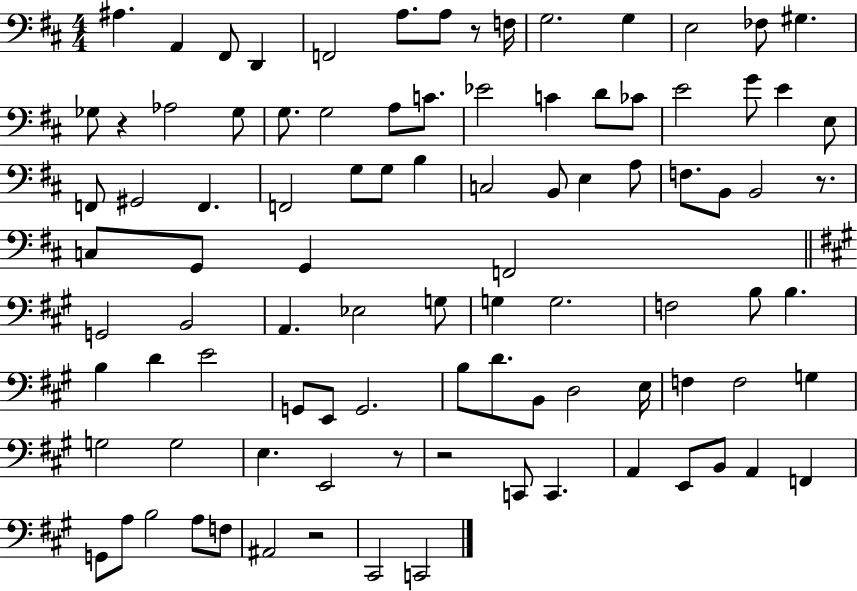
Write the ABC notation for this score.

X:1
T:
M:4/4
L:1/8
K:D clef=bass
^A,3 =A,,2 F,, D,,2 | =F,,4 A,3/2 A, z =F,/2 | G,6 G,2 | E,4 _F, ^G,3 |
_G, z2 _A,4 _G, | G,3/2 G,4 A, =C3/2 | _E4 =C2 D _C | E4 G E2 E, |
=F,, ^G,,4 =F,,3 | =F,,4 G, G, B,2 | =C,4 B,, E,2 A, | =F,3/2 B,, B,,4 z3/2 |
=C, G,, G,,2 =F,,4 ||
K:A clef=bass
=G,,4 B,,4 | A,,3 _E,4 =G, | =G,2 =G,6 | =F,4 B, B,3 |
B,2 D2 E4 | =G,, E,, =G,,6 | B, D3/2 B,, D,4 E,/2 | =F,2 =F,4 =G,2 |
=G,4 =G,4 | E,3 E,,4 z | z4 =C,, =C,,3 | A,,2 E,, B,, A,,2 =F,,2 |
=G,, A, B,4 A, =F, | ^A,,4 z4 | C,,4 =C,,4 |]